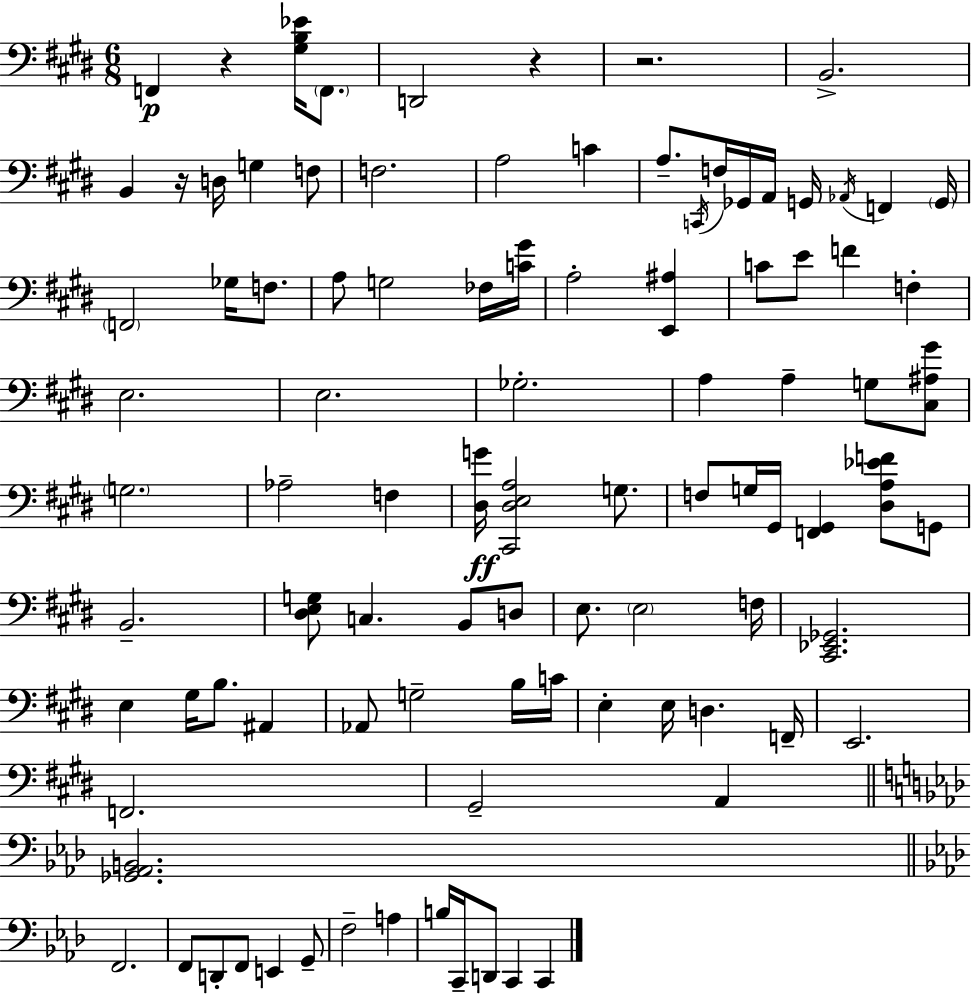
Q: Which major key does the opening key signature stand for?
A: E major